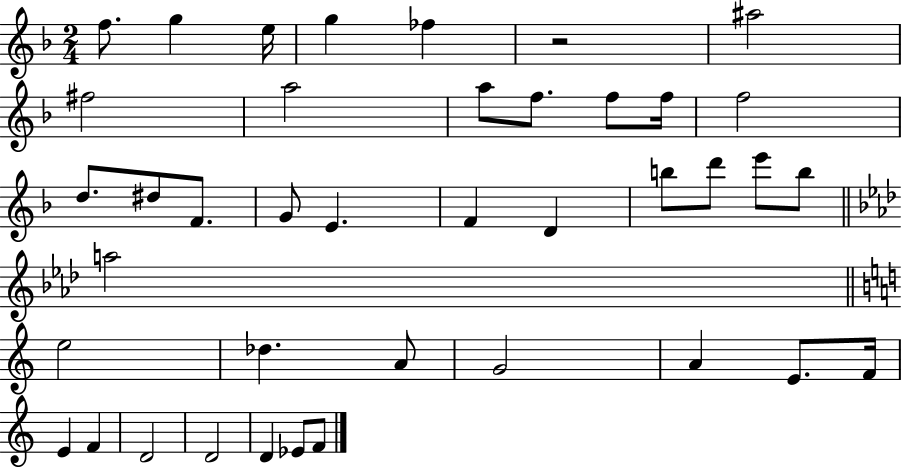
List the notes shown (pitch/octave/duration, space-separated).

F5/e. G5/q E5/s G5/q Fb5/q R/h A#5/h F#5/h A5/h A5/e F5/e. F5/e F5/s F5/h D5/e. D#5/e F4/e. G4/e E4/q. F4/q D4/q B5/e D6/e E6/e B5/e A5/h E5/h Db5/q. A4/e G4/h A4/q E4/e. F4/s E4/q F4/q D4/h D4/h D4/q Eb4/e F4/e